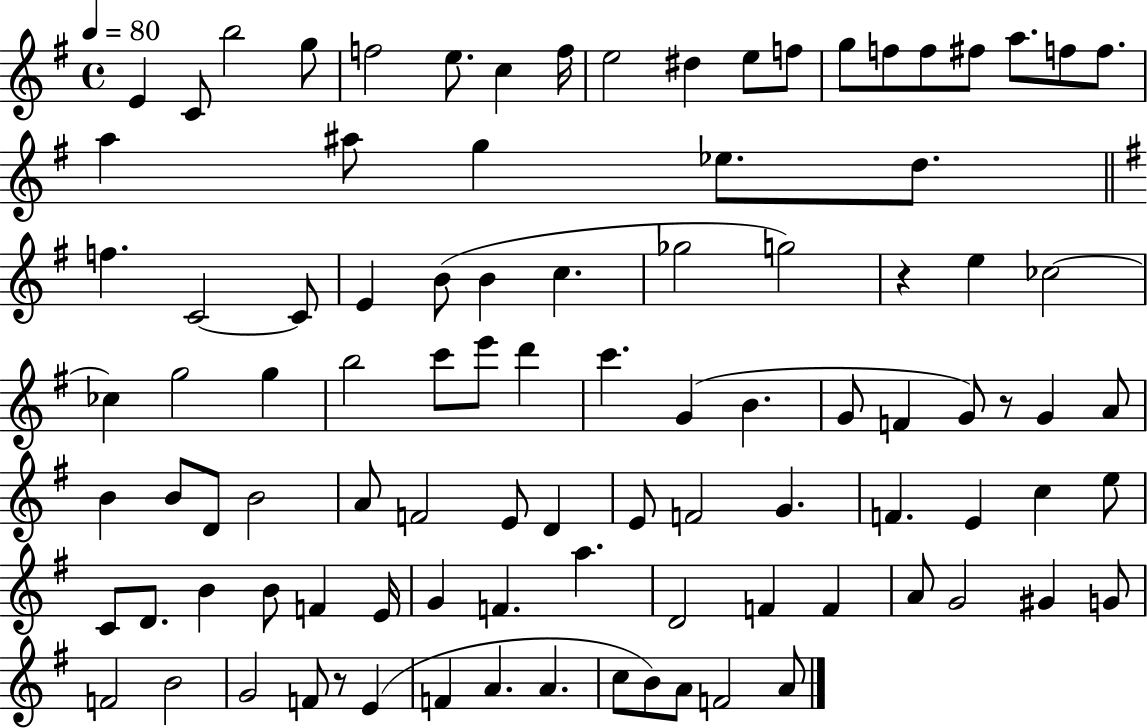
E4/q C4/e B5/h G5/e F5/h E5/e. C5/q F5/s E5/h D#5/q E5/e F5/e G5/e F5/e F5/e F#5/e A5/e. F5/e F5/e. A5/q A#5/e G5/q Eb5/e. D5/e. F5/q. C4/h C4/e E4/q B4/e B4/q C5/q. Gb5/h G5/h R/q E5/q Cb5/h Cb5/q G5/h G5/q B5/h C6/e E6/e D6/q C6/q. G4/q B4/q. G4/e F4/q G4/e R/e G4/q A4/e B4/q B4/e D4/e B4/h A4/e F4/h E4/e D4/q E4/e F4/h G4/q. F4/q. E4/q C5/q E5/e C4/e D4/e. B4/q B4/e F4/q E4/s G4/q F4/q. A5/q. D4/h F4/q F4/q A4/e G4/h G#4/q G4/e F4/h B4/h G4/h F4/e R/e E4/q F4/q A4/q. A4/q. C5/e B4/e A4/e F4/h A4/e